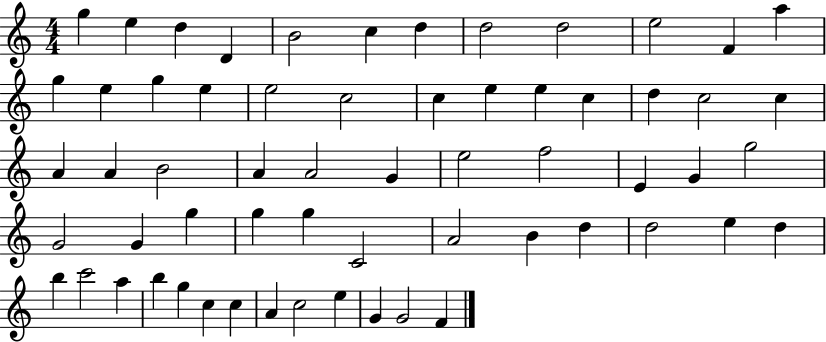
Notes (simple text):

G5/q E5/q D5/q D4/q B4/h C5/q D5/q D5/h D5/h E5/h F4/q A5/q G5/q E5/q G5/q E5/q E5/h C5/h C5/q E5/q E5/q C5/q D5/q C5/h C5/q A4/q A4/q B4/h A4/q A4/h G4/q E5/h F5/h E4/q G4/q G5/h G4/h G4/q G5/q G5/q G5/q C4/h A4/h B4/q D5/q D5/h E5/q D5/q B5/q C6/h A5/q B5/q G5/q C5/q C5/q A4/q C5/h E5/q G4/q G4/h F4/q